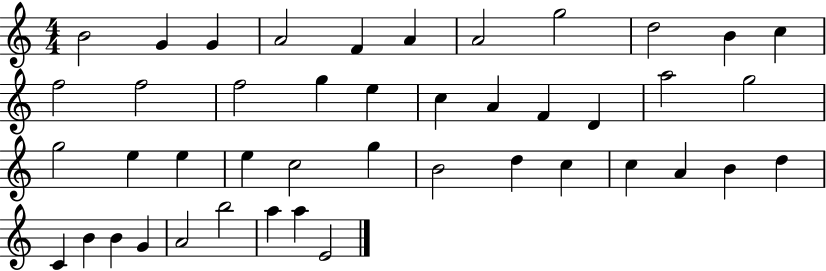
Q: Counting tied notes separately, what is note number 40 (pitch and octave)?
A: A4